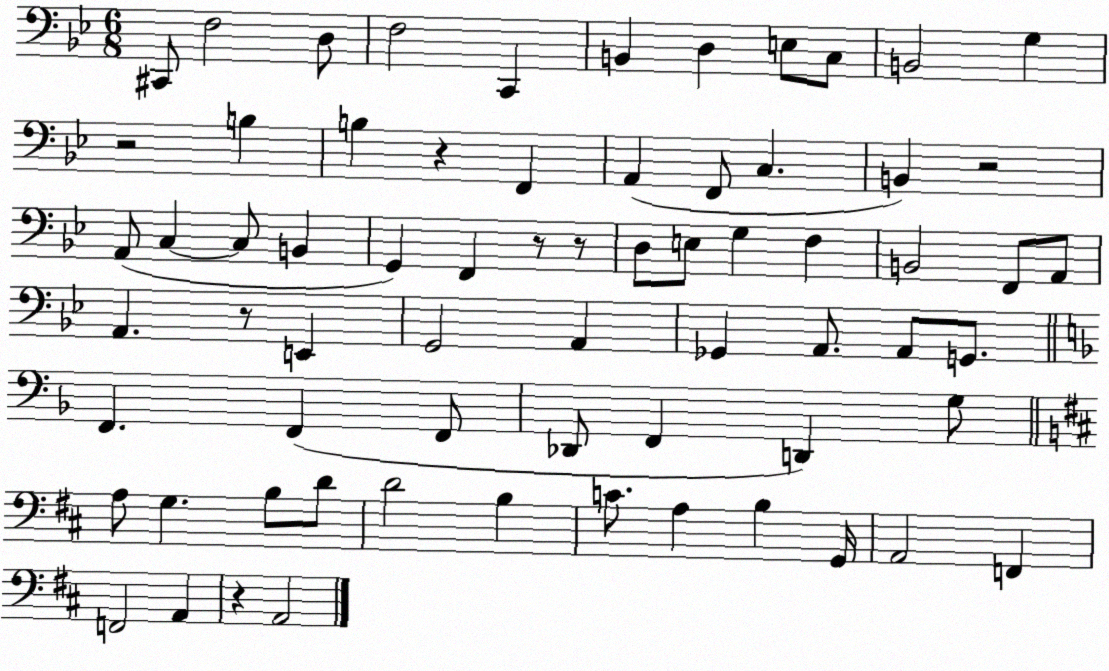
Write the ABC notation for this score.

X:1
T:
M:6/8
L:1/8
K:Bb clef=bass
^C,, F,4 D, | F,4 C,,2 | =B,,2 D,2 =E, C, | =B,,4 G,2 |
z4 =B,2 | =B,2 z2 F,,2 | (A,,2 F,, C,3 | =B,,2) z4 |
(A,, C,2- C, =B,,2 | G,,2) F,,2 z z | D, =E, G,2 F,2 | =B,,4 F,, A,, |
A,,3 z =E,,2 | G,,4 A,,2 | _G,,2 A,,3/2 A,, =G,,3/2 ||
K:F clef=bass
F,,3 (F,,2 F,, | _D,, F,,2 =D,,2) G, ||
K:Bm clef=bass
A, G,3 B, D | D4 B,2 | =C3/2 A,2 B,2 G,,/2 | A,,4 =F,,2 |
=F,,4 A,,2 | z2 A,,4 |]